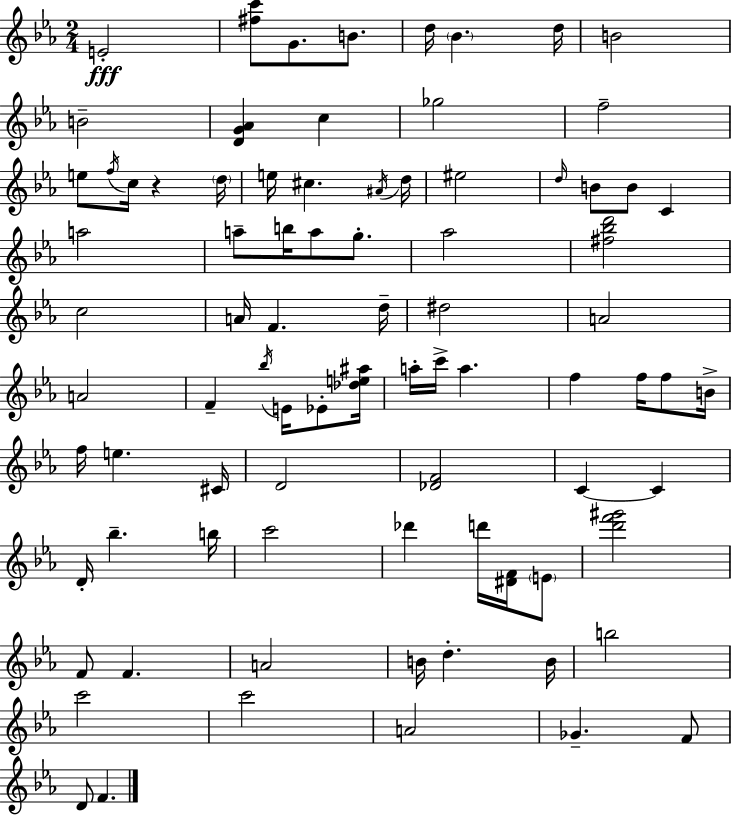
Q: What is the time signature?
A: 2/4